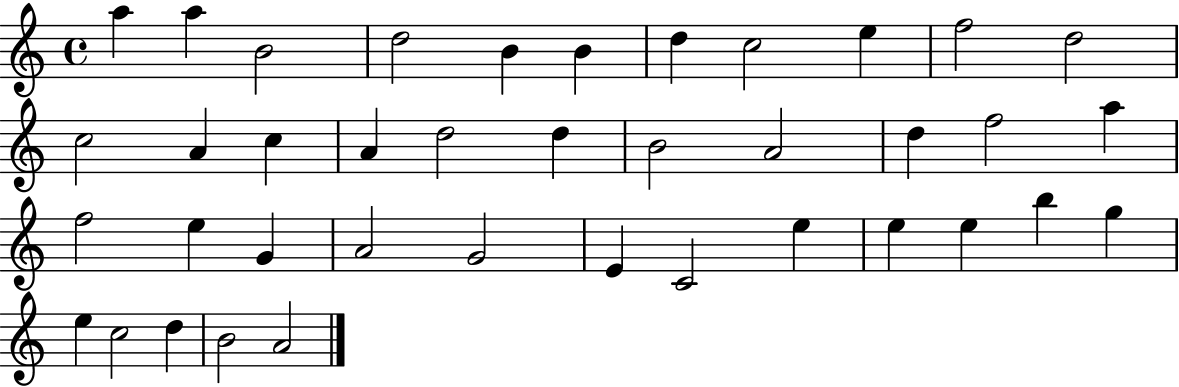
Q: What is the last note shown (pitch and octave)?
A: A4